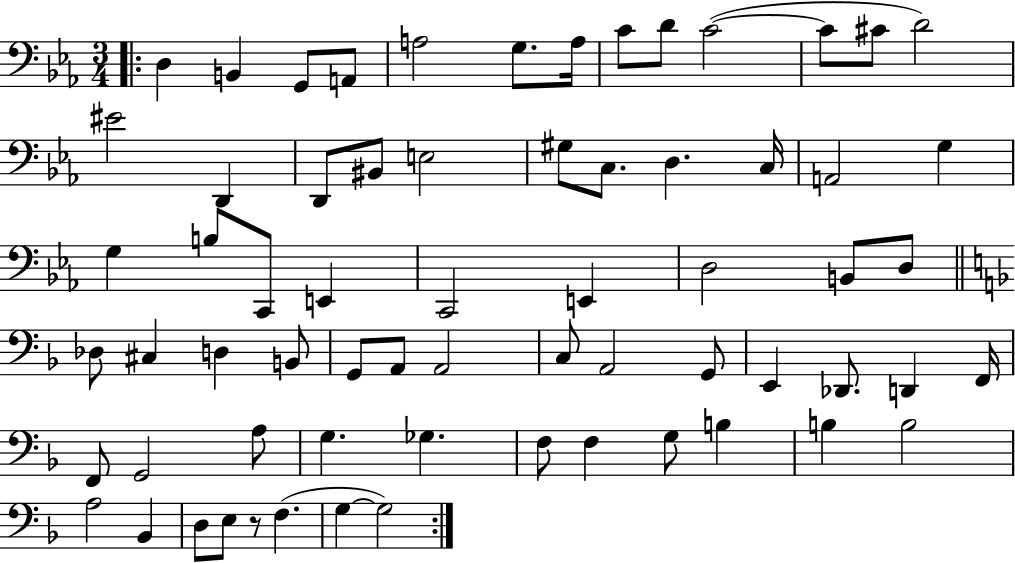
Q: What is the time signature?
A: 3/4